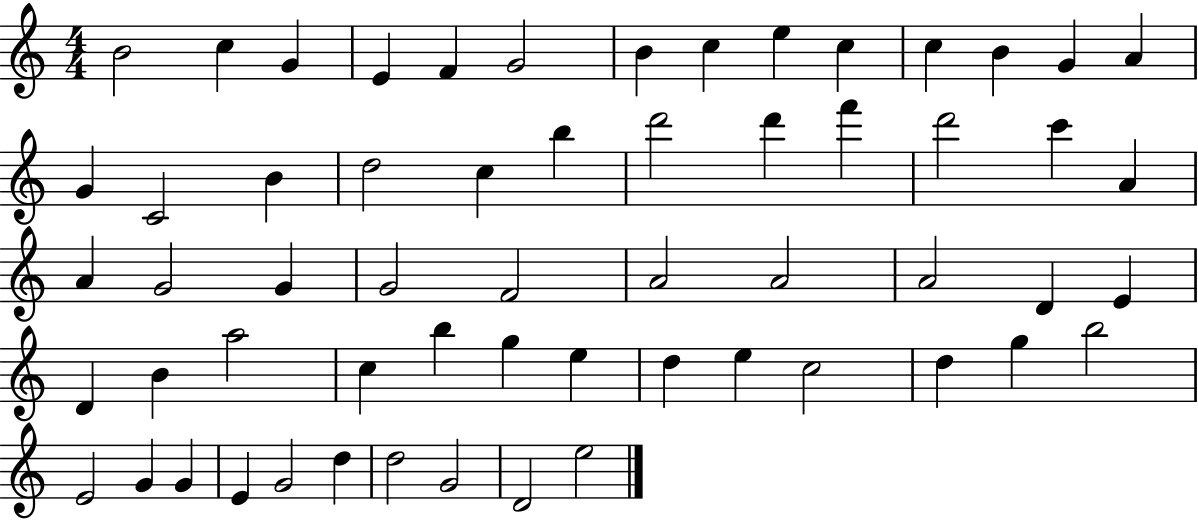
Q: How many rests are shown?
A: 0